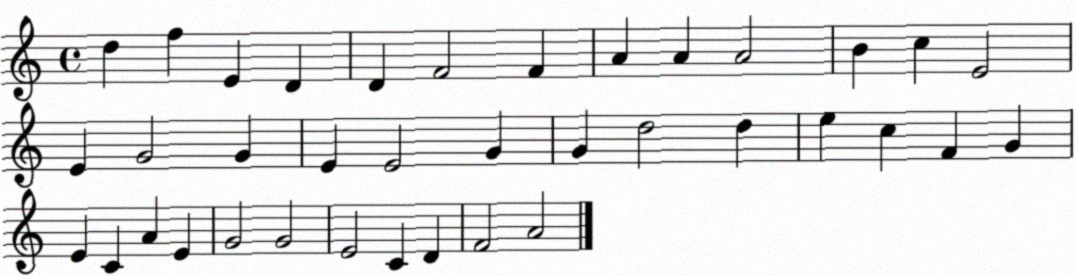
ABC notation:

X:1
T:
M:C
L:1/8
K:C
d2 f2 E2 D2 | D2 F4 F2 | A2 A2 A4 | B2 c2 E4 |
E2 G4 G2 | E2 E4 G2 | G2 d4 d2 | e2 c2 F2 G2 |
E2 C2 A2 E2 | G4 G4 | E4 C2 D2 | F4 A4 |]